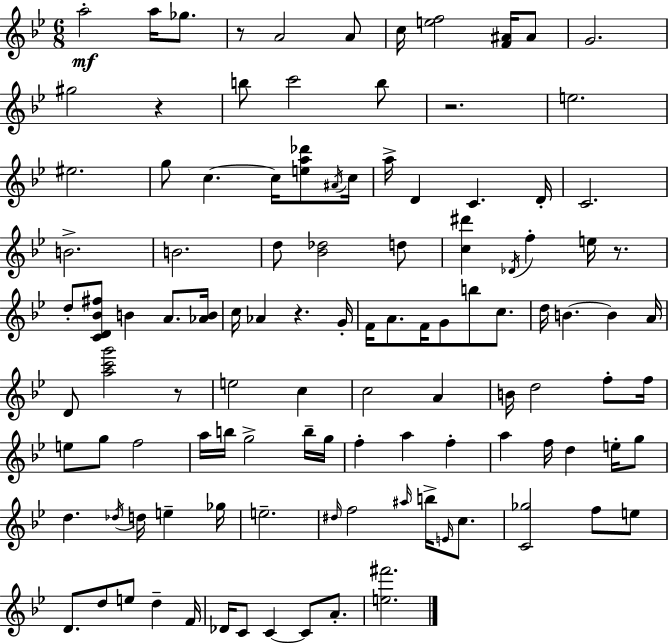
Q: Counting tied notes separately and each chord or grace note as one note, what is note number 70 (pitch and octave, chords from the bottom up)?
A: G5